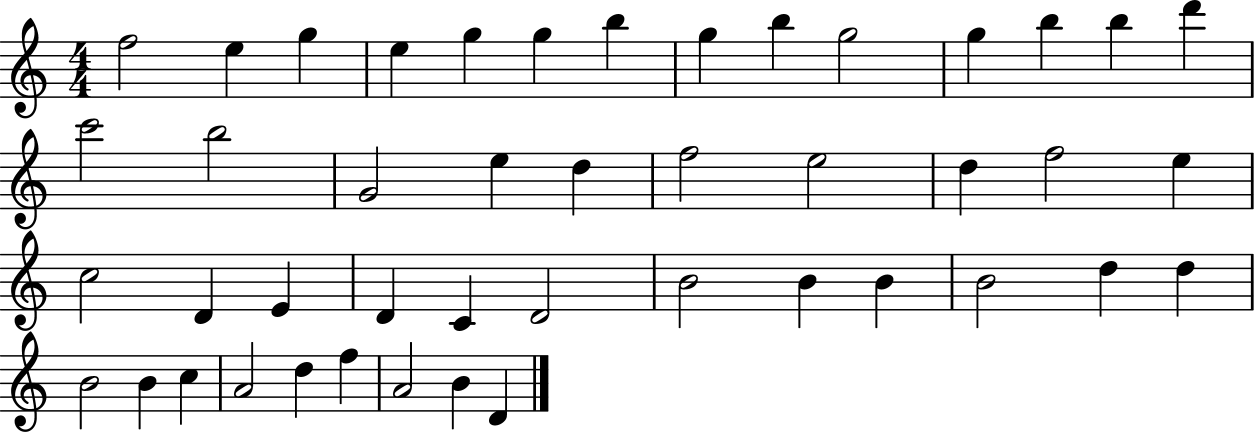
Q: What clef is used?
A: treble